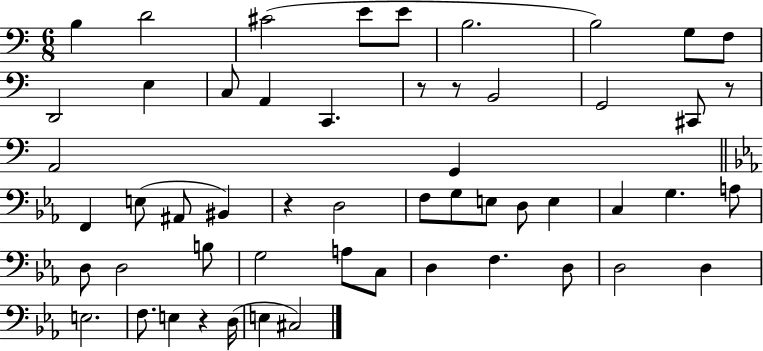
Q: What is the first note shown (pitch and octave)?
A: B3